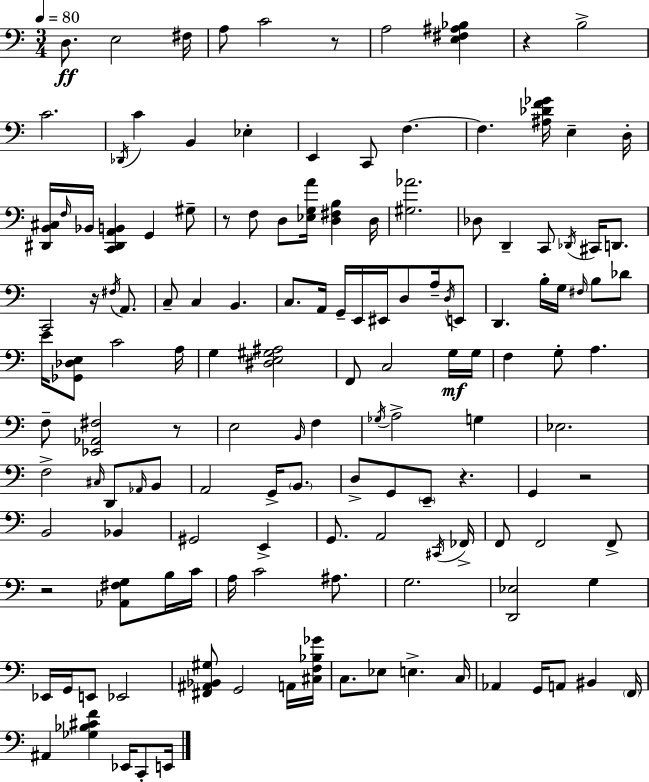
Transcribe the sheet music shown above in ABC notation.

X:1
T:
M:3/4
L:1/8
Q:1/4=80
K:Am clef=bass
!ff!D,3/2 E,4 ^F,/2 | A, C4 z | A,4 [E,^F,^A,_B,]2 | z2 !accent!B,4 |
C6 | {/_D,,/2} C2 B,,2 ._E,2 | E,,2 C,, F,3- | F,3 [^A,_DF_G]/2 !tenuto!E,2 .=D,/2 |
[^D,,B,,^C,]/2 {F,/2} _B,,/2 [=C,,^D,,A,,=B,,]2 G,,2 !tenuto!^G, | z F, D, [_E,G,A]/2 [D,^F,B,]2 D,/2 | [^G,_A]6 | _D, !tenuto!=D,,2 C,, {/_D,,/2} ^C,,/2 =D,,3/2 |
C,,4 z/2 {/^F,/2} A,,3/2 | !tenuto!C, C,2 B,,3 | C,3/2 A,,/2 !tenuto!G,,/2 E,,/2 ^E,,/2 D, !tenuto!A,/2 {/D,/2} =E,, | D,,3 .B,/2 G,/2 {^F,/2} B, _D |
E/2 [_G,,_D,E,] C4 A,/2 | G,2 [^D,E,^G,^A,]4 | F,, C,4 !mf!G,/2 G,/2 | F,2 .G, A,3 |
!tenuto!F, [_E,,_A,,^F,]4 z | E,4 {B,,/2} F,2 | {/_G,/2} !accent!A,4 =G,2 | _E,6 |
!accent!F,4 {^C,/2} D,, {_A,,/2} B,, | A,,4 !accent!G,,/2 B,,3/2 | !accent!D, G,, !tenuto!E,, z3 | G,,2 z4 |
B,,4 _B,,2 | ^G,,4 !accent!E,,2 | G,,3/2 A,,4 {/^C,,/2} !accent!_F,,/2 | F,, F,,4 !accent!F,, |
z4 [_A,,^F,G,] B,/2 C/2 | A,/2 C4 ^A,3/2 | G,6 | [D,,_E,]4 G,2 |
_E,,/2 G,,/2 =E,, _E,,4 | [^F,,^A,,_B,,^G,] =G,,4 =A,,/2 [^C,=F,_B,_G]/2 | C,3/2 _E, !accent!=E,3 C,/2 | _A,,2 G,,/2 =A,, ^B,,2 F,,/2 |
^A,,2 [_G,_B,^CF]2 _E,,/2 .=C,, =E,,/2 |]